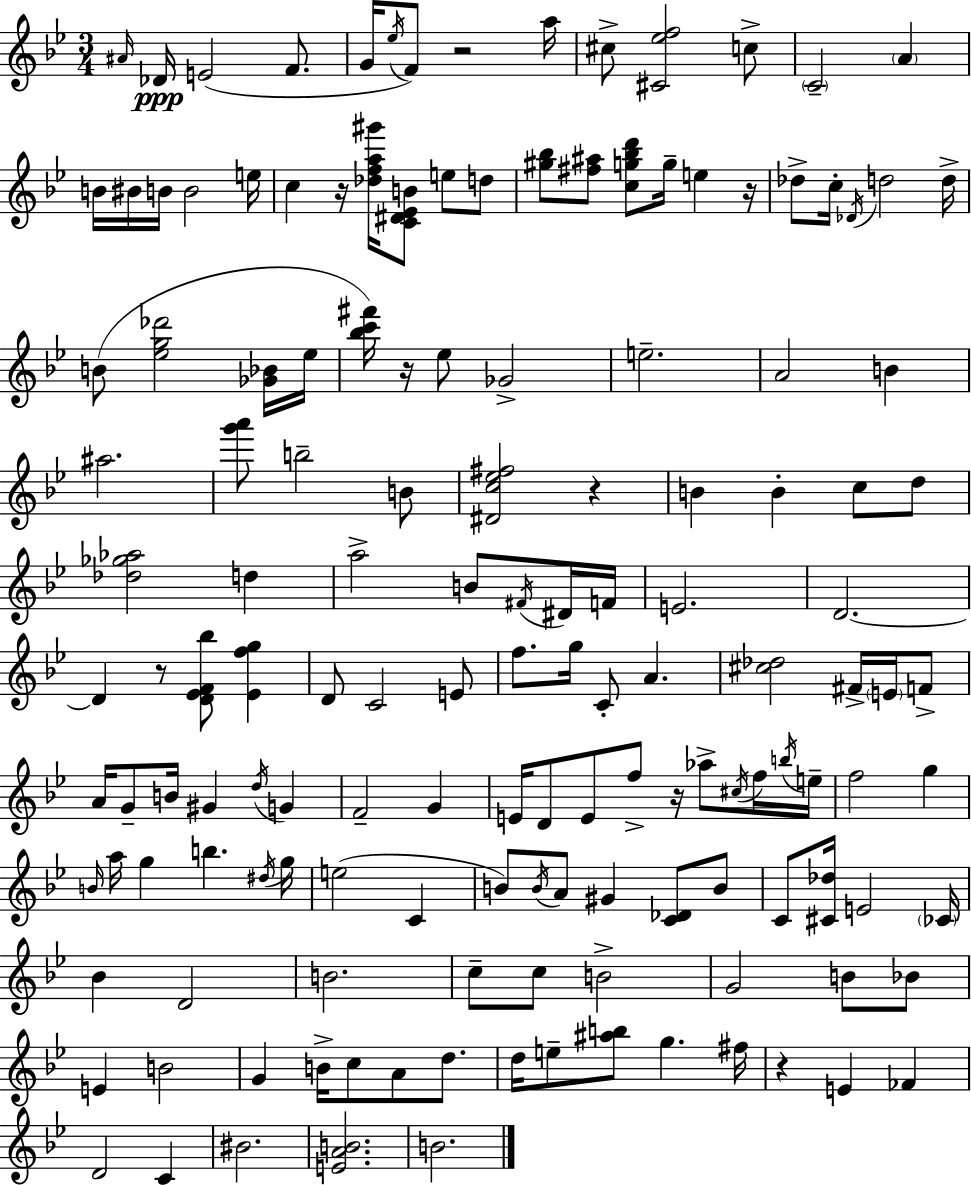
X:1
T:
M:3/4
L:1/8
K:Bb
{^A/2} !ppp!_D/2 (=E4 F3/2 | G/2 {/e/2} F) z4 a/2 | !accent!^c [^Cef]4 !accent!=c | !tenuto!C4 A2 |
=B/2 ^B/2 =B/2 =B4 =e/2 | c2 z/2 [_dfa^g']/2 [C^DE=B] =e =d | [^gb] [^f^a] [c=gbd'] !tenuto!=g/2 =e2 z/2 | !accent!_d .c/2 {/_D/2} =d4 !accent!=d/2 |
(=B [eg_d']4 [_G_B]/2 e/2 | [bc'^f']/2) z/2 e !accent!_G4 | !tenuto!=e6 | A4 =B2 |
^a6 | [g'a'] !tenuto!=b4 =B | [^Dce^f]4 z2 | =B2 .=B2 c d |
[_d_g_a]4 =d2 | !accent!a4 =B {/^F/2} ^D/2 =F/2 | =E6 | D6- |
D2 z [DEFb] [Efg]2 | D C4 =E | f3/2 g/2 .C A3 | [^c_d]4 !accent!^F/2 =E/2 !accent!=F |
A/2 !tenuto!G =B/2 ^G2 {/d/2} =G2 | !tenuto!F4 G2 | =E/2 D =E !accent!f z/2 !accent!_a {/^c/2} f/2 {/=b/2} !tenuto!=e/2 | f4 g2 |
{=B/2} a/2 g2 =b3 {/^d/2} g/2 | (=e4 C2 | =B) {/=B/2} A ^G2 [C_D] =B | C [^C_d]/2 =E4 _C/2 |
B2 D4 | =B6 | !tenuto!c c !accent!=B4 | G4 =B _B |
=E2 =B4 | G2 !accent!=B/2 c A d3/2 | d/2 !tenuto!=e [^a=b] g3 ^f/2 | z2 =E2 _F2 |
D4 C2 | ^B6 | [=EA=B]6 | =B6 |]